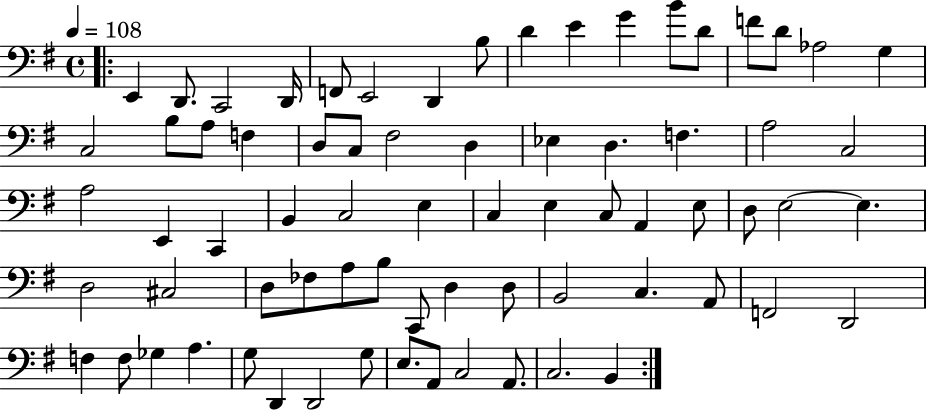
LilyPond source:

{
  \clef bass
  \time 4/4
  \defaultTimeSignature
  \key g \major
  \tempo 4 = 108
  \repeat volta 2 { \bar ".|:" e,4 d,8. c,2 d,16 | f,8 e,2 d,4 b8 | d'4 e'4 g'4 b'8 d'8 | f'8 d'8 aes2 g4 | \break c2 b8 a8 f4 | d8 c8 fis2 d4 | ees4 d4. f4. | a2 c2 | \break a2 e,4 c,4 | b,4 c2 e4 | c4 e4 c8 a,4 e8 | d8 e2~ e4. | \break d2 cis2 | d8 fes8 a8 b8 c,8 d4 d8 | b,2 c4. a,8 | f,2 d,2 | \break f4 f8 ges4 a4. | g8 d,4 d,2 g8 | e8. a,8 c2 a,8. | c2. b,4 | \break }
}